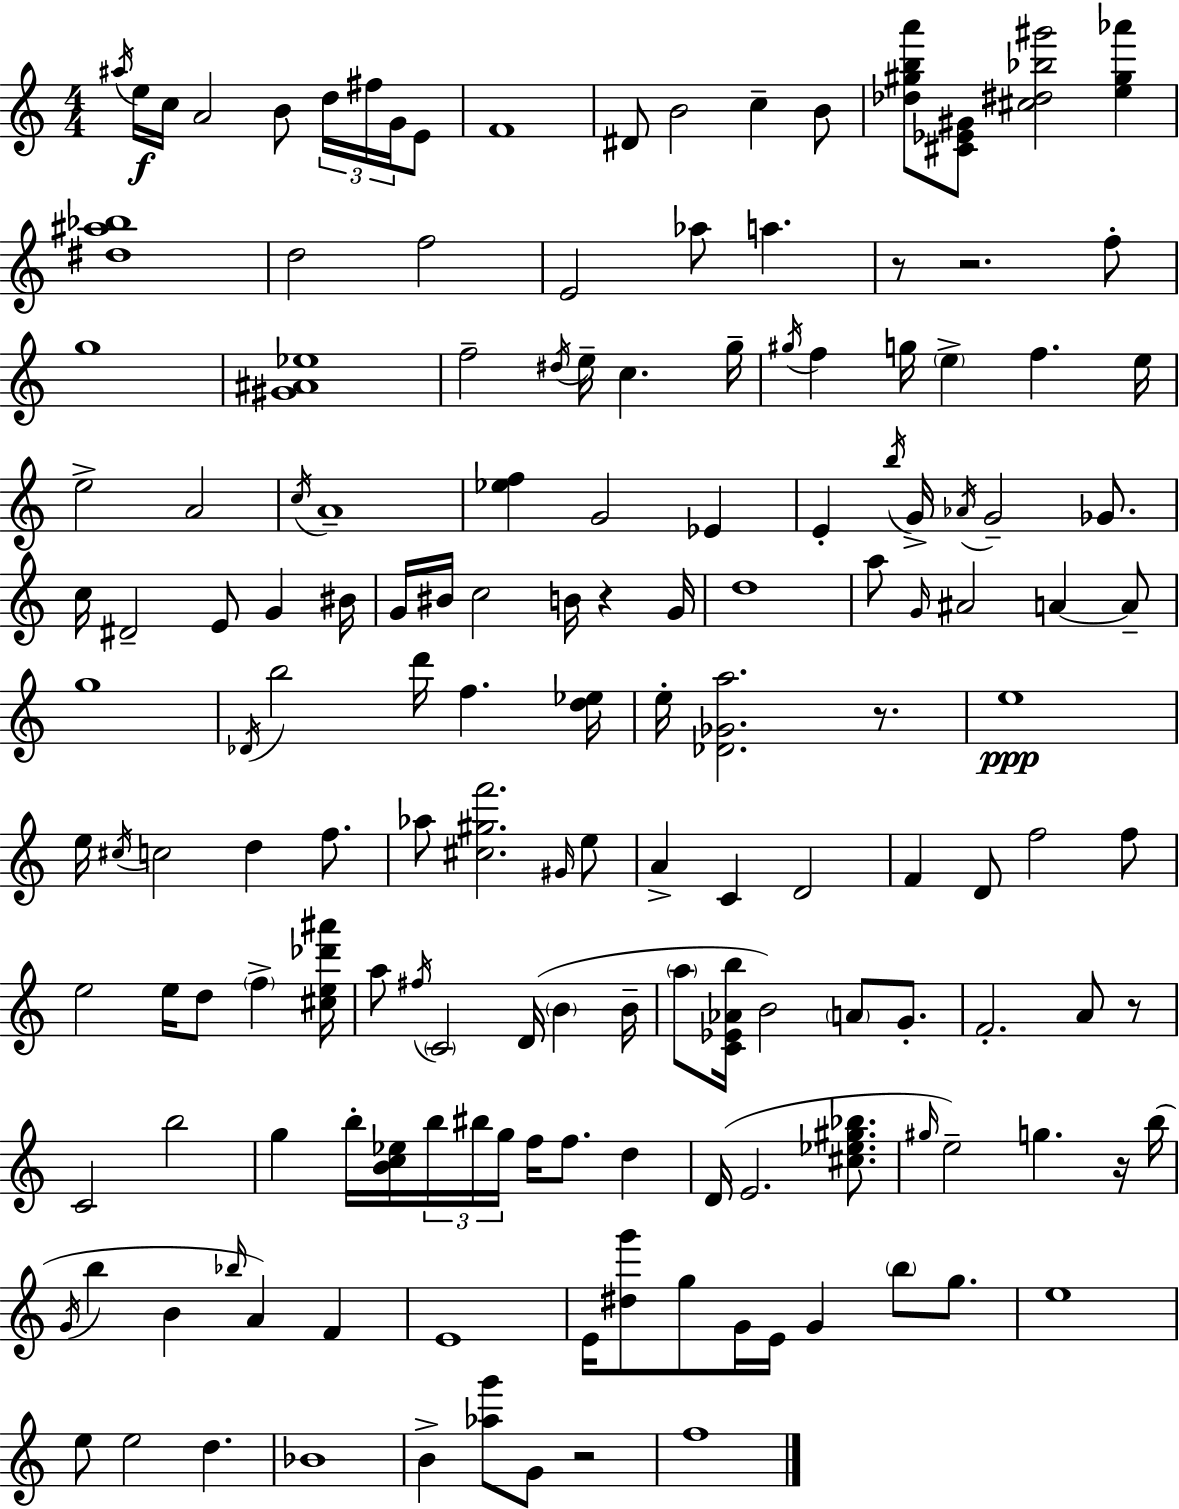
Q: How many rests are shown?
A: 7